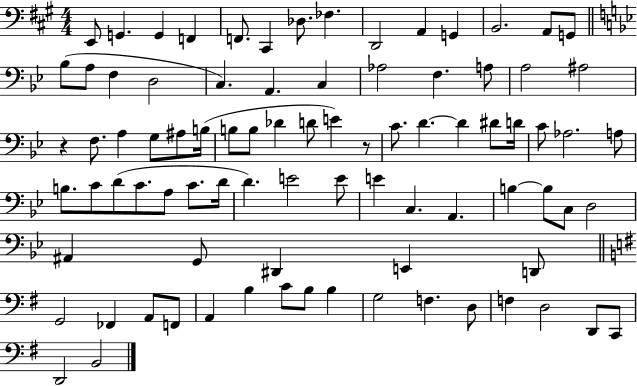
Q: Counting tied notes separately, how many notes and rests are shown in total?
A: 86